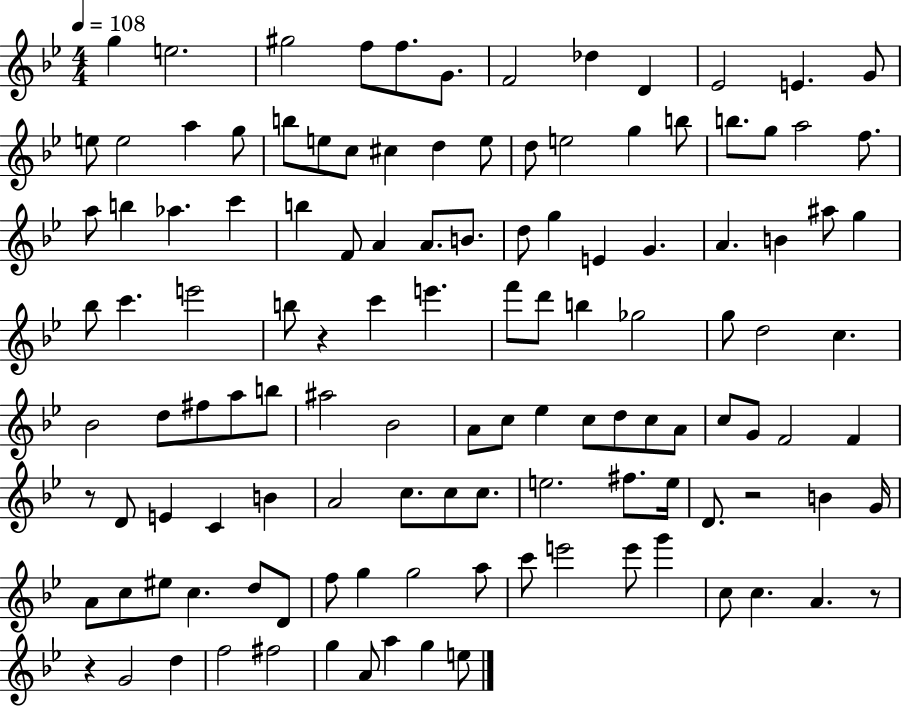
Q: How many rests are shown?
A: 5